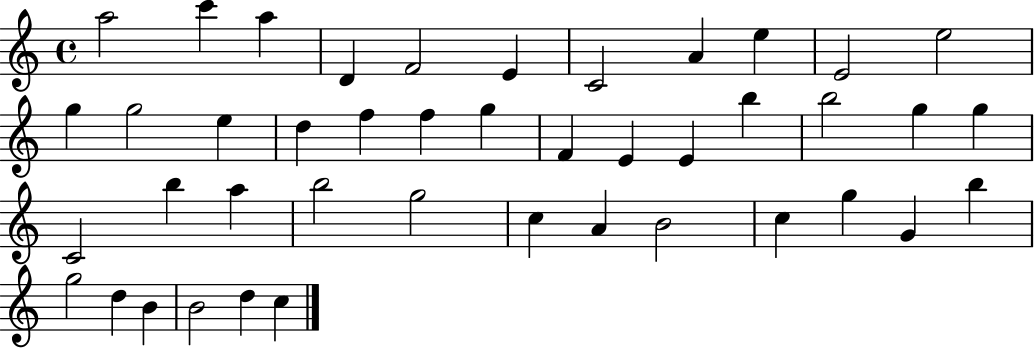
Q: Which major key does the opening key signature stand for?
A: C major